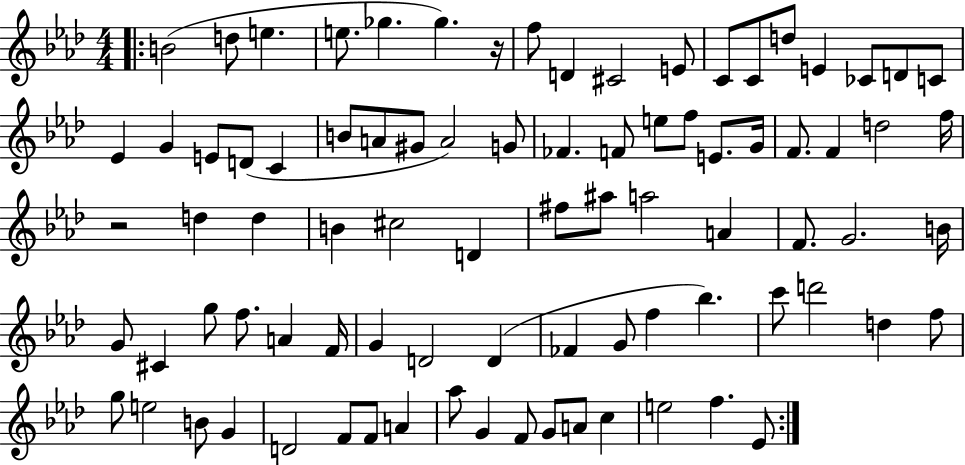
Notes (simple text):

B4/h D5/e E5/q. E5/e. Gb5/q. Gb5/q. R/s F5/e D4/q C#4/h E4/e C4/e C4/e D5/e E4/q Cb4/e D4/e C4/e Eb4/q G4/q E4/e D4/e C4/q B4/e A4/e G#4/e A4/h G4/e Fb4/q. F4/e E5/e F5/e E4/e. G4/s F4/e. F4/q D5/h F5/s R/h D5/q D5/q B4/q C#5/h D4/q F#5/e A#5/e A5/h A4/q F4/e. G4/h. B4/s G4/e C#4/q G5/e F5/e. A4/q F4/s G4/q D4/h D4/q Fb4/q G4/e F5/q Bb5/q. C6/e D6/h D5/q F5/e G5/e E5/h B4/e G4/q D4/h F4/e F4/e A4/q Ab5/e G4/q F4/e G4/e A4/e C5/q E5/h F5/q. Eb4/e